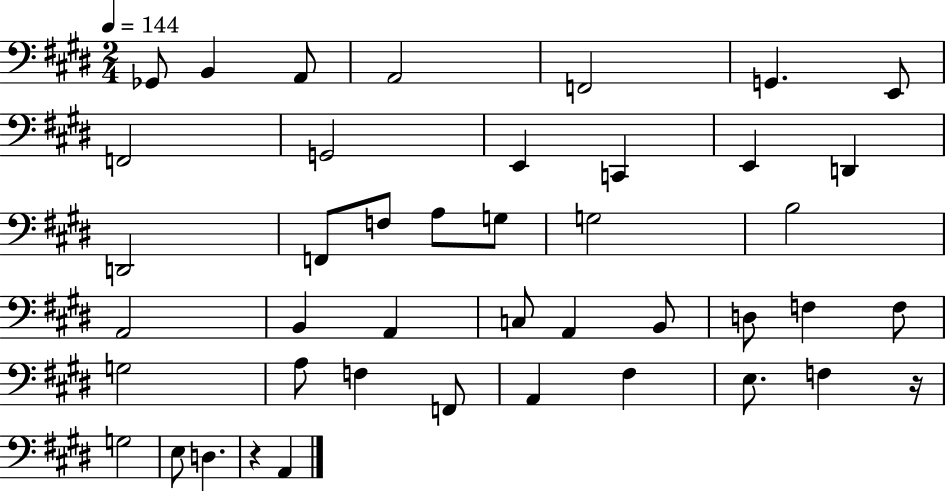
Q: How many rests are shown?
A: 2